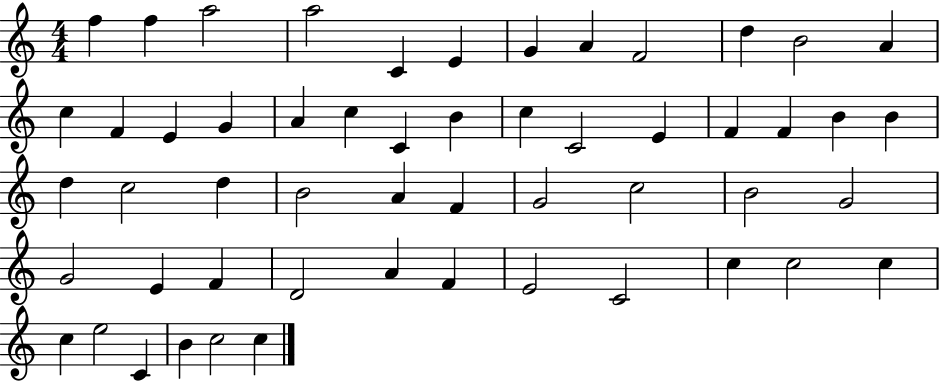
X:1
T:
M:4/4
L:1/8
K:C
f2 f2 a4 | a4 C2 E2 | G2 A2 F4 | d2 B4 A2 |
c2 F2 E2 G2 | A2 c2 C2 B2 | c2 C4 E2 | F2 F2 B2 B2 |
d2 c4 d2 | B4 A2 F2 | G4 c4 | B4 G4 |
G4 E2 F2 | D4 A2 F2 | E4 C4 | c2 c4 c2 |
c2 e4 C2 | B2 c4 c2 |]